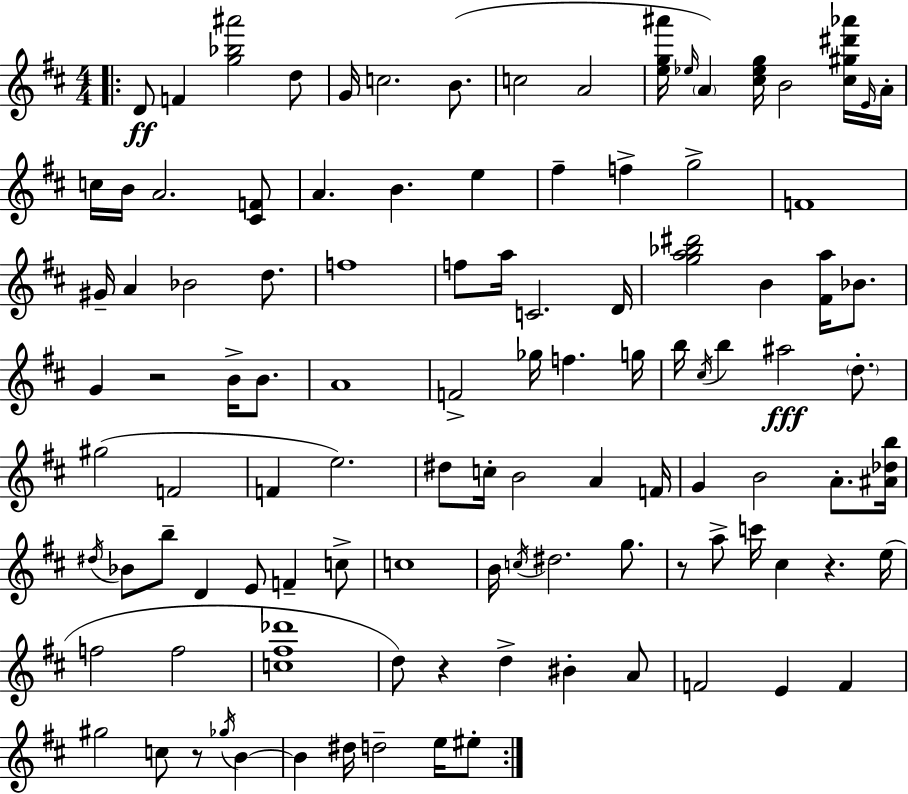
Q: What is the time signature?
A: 4/4